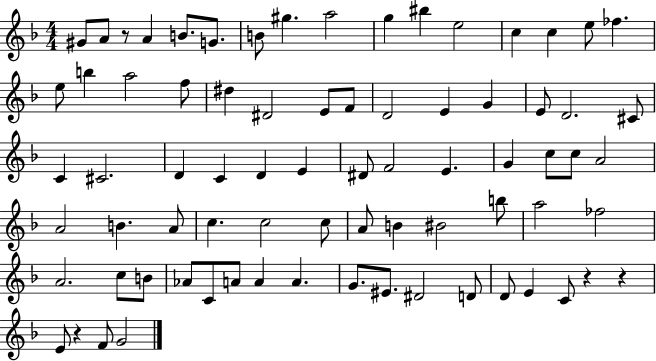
G#4/e A4/e R/e A4/q B4/e. G4/e. B4/e G#5/q. A5/h G5/q B#5/q E5/h C5/q C5/q E5/e Fb5/q. E5/e B5/q A5/h F5/e D#5/q D#4/h E4/e F4/e D4/h E4/q G4/q E4/e D4/h. C#4/e C4/q C#4/h. D4/q C4/q D4/q E4/q D#4/e F4/h E4/q. G4/q C5/e C5/e A4/h A4/h B4/q. A4/e C5/q. C5/h C5/e A4/e B4/q B#4/h B5/e A5/h Fb5/h A4/h. C5/e B4/e Ab4/e C4/e A4/e A4/q A4/q. G4/e. E#4/e. D#4/h D4/e D4/e E4/q C4/e R/q R/q E4/e R/q F4/e G4/h